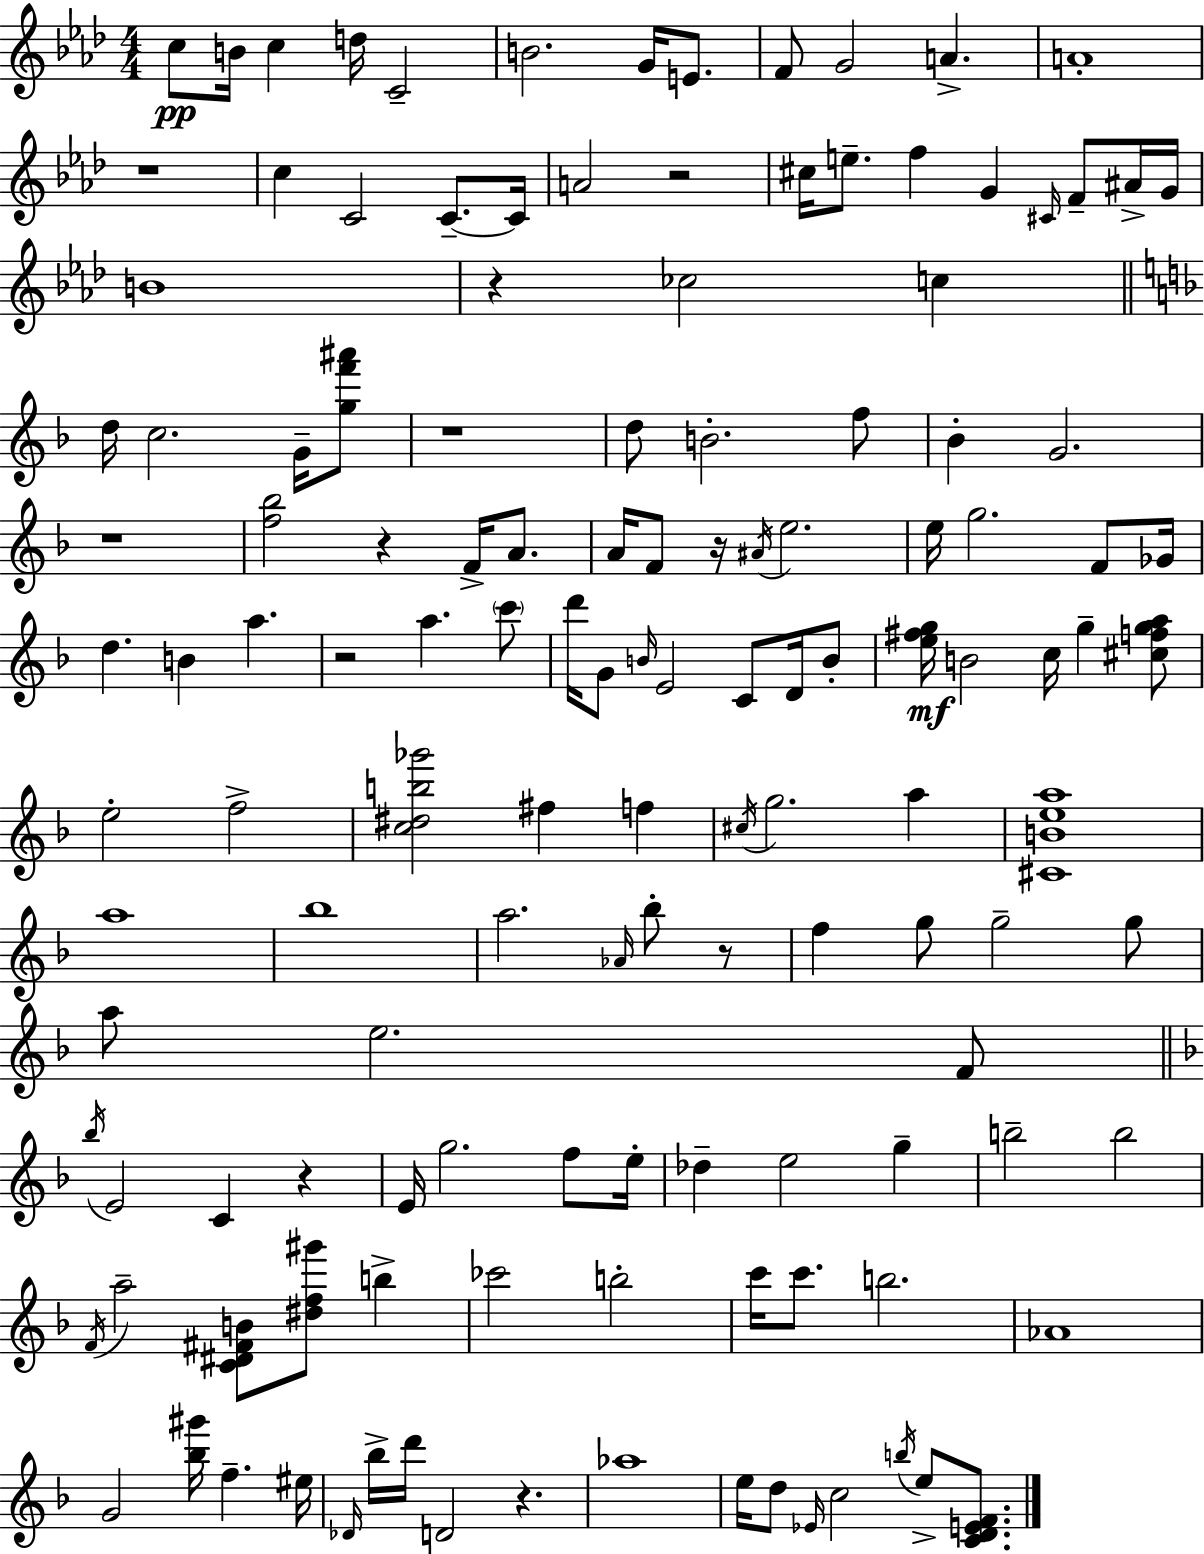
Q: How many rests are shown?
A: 11